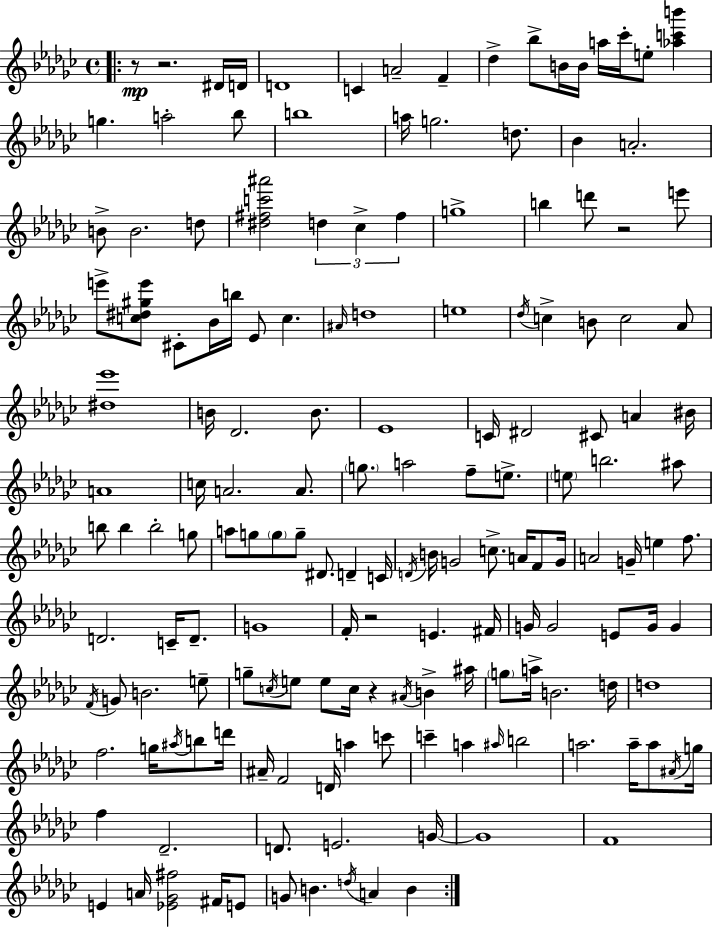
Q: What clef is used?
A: treble